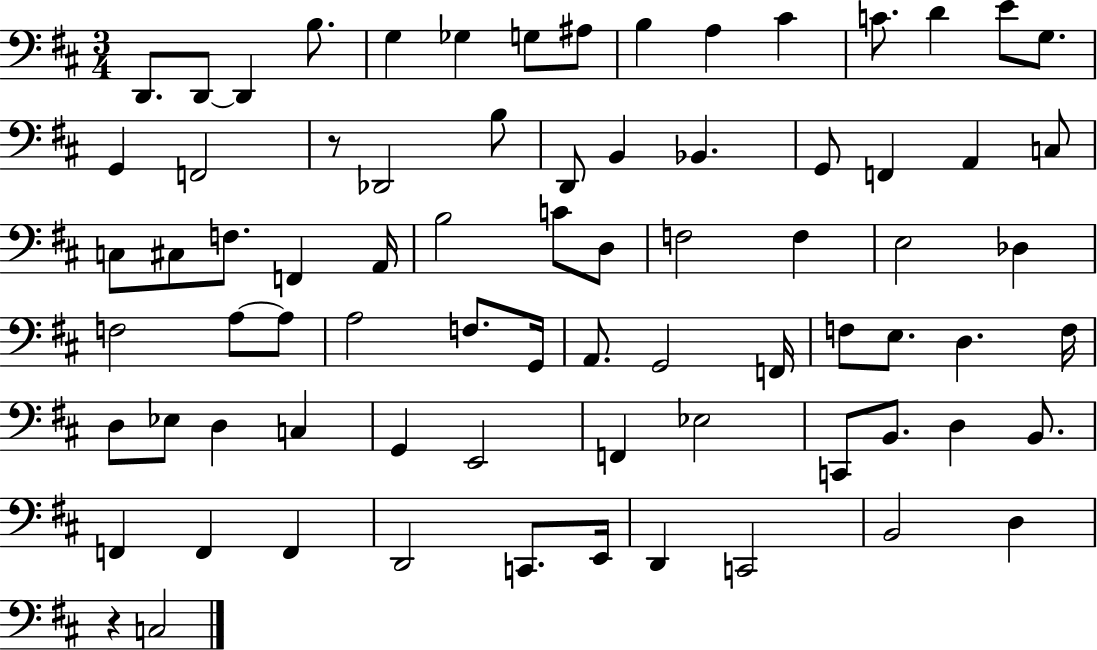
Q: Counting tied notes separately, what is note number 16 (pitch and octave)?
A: G2